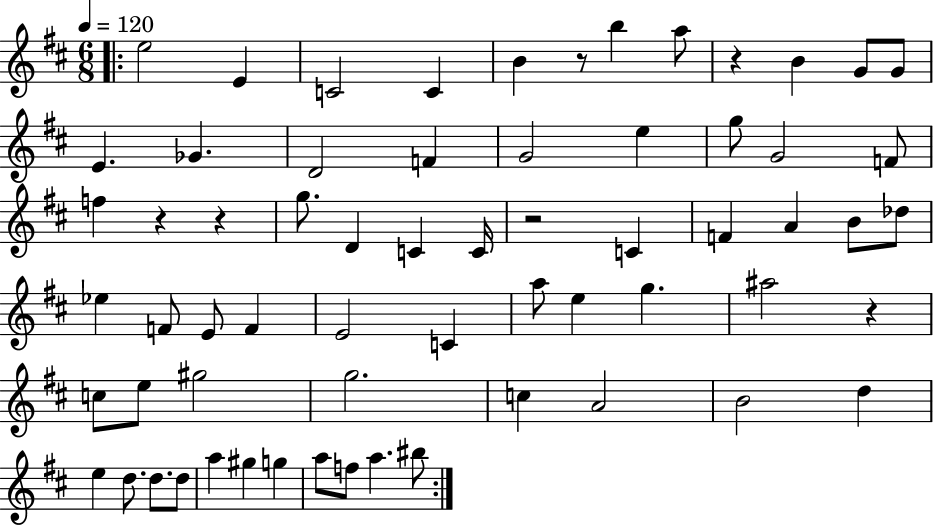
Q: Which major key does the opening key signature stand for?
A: D major